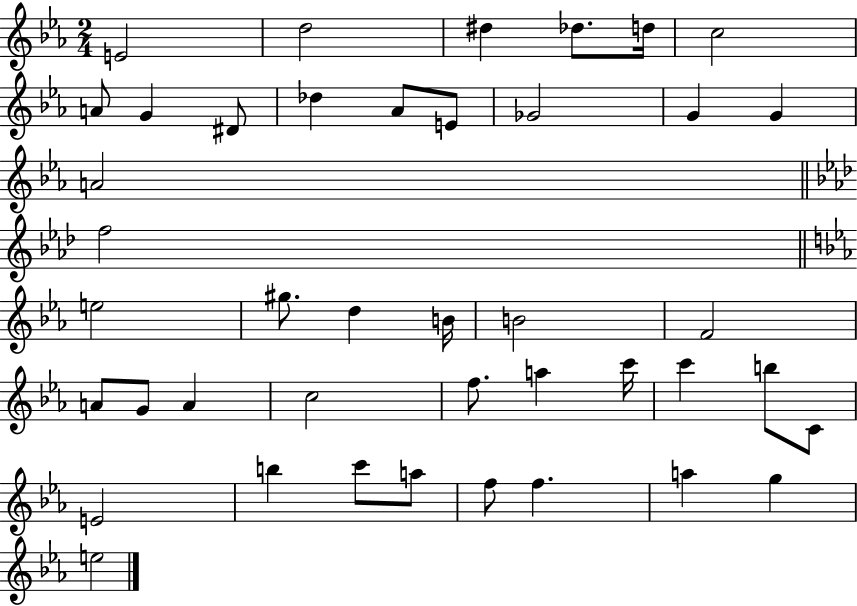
{
  \clef treble
  \numericTimeSignature
  \time 2/4
  \key ees \major
  e'2 | d''2 | dis''4 des''8. d''16 | c''2 | \break a'8 g'4 dis'8 | des''4 aes'8 e'8 | ges'2 | g'4 g'4 | \break a'2 | \bar "||" \break \key aes \major f''2 | \bar "||" \break \key ees \major e''2 | gis''8. d''4 b'16 | b'2 | f'2 | \break a'8 g'8 a'4 | c''2 | f''8. a''4 c'''16 | c'''4 b''8 c'8 | \break e'2 | b''4 c'''8 a''8 | f''8 f''4. | a''4 g''4 | \break e''2 | \bar "|."
}